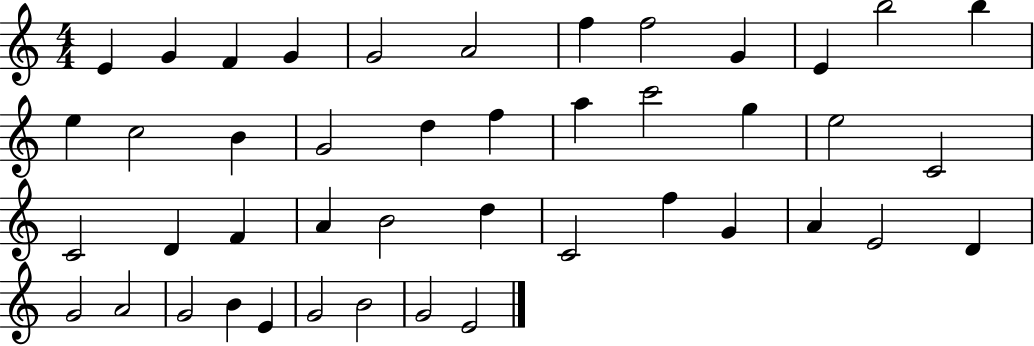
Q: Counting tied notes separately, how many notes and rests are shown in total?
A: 44